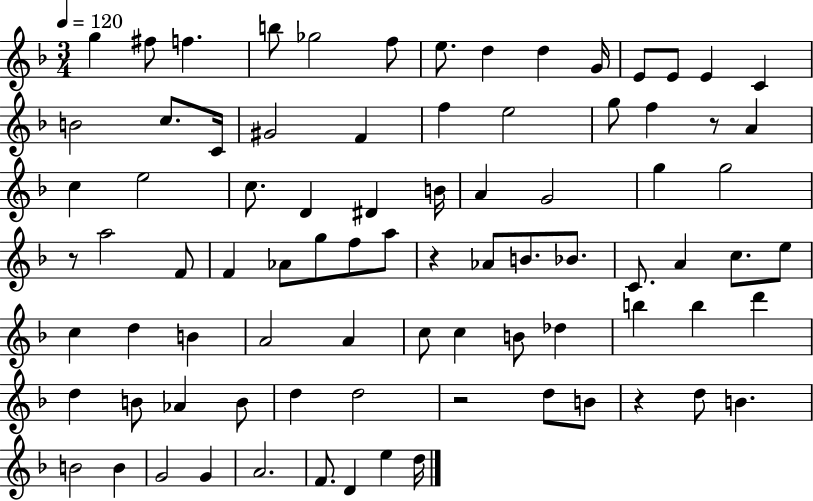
X:1
T:
M:3/4
L:1/8
Q:1/4=120
K:F
g2 ^f =f3 | =b _g4 f | e3/2 d2 d2 G/2 | E E E2 C2 |
=B4 c3/2 C/2 | ^G4 F2 | f2 e4 | g f2 z A2 |
c2 e4 | c3/2 D2 ^D2 =B/2 | A2 G4 | g2 g4 |
z a4 F | F2 _A g f =a | z2 _A =B3/2 _B3/2 | C3/2 A2 c3/2 e |
c2 d2 =B2 | A4 A2 | c c2 =B _d2 | =b2 =b2 d'2 |
d2 =B _A2 =B | d2 d4 | z4 d =B | z2 d =B3 |
=B4 =B2 | G4 G2 | A6 | F3/2 D2 e2 d/2 |]